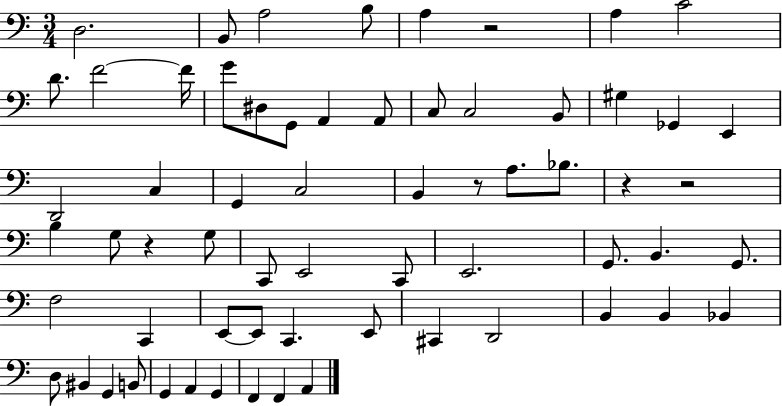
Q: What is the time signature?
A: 3/4